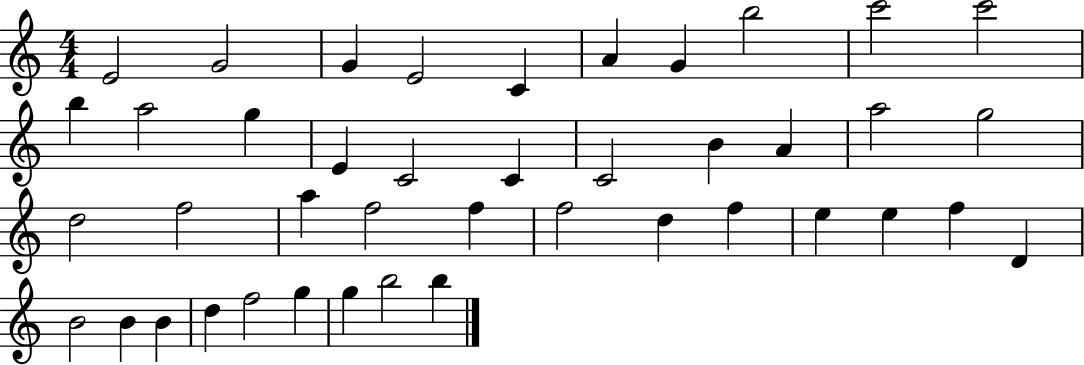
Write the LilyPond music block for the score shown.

{
  \clef treble
  \numericTimeSignature
  \time 4/4
  \key c \major
  e'2 g'2 | g'4 e'2 c'4 | a'4 g'4 b''2 | c'''2 c'''2 | \break b''4 a''2 g''4 | e'4 c'2 c'4 | c'2 b'4 a'4 | a''2 g''2 | \break d''2 f''2 | a''4 f''2 f''4 | f''2 d''4 f''4 | e''4 e''4 f''4 d'4 | \break b'2 b'4 b'4 | d''4 f''2 g''4 | g''4 b''2 b''4 | \bar "|."
}